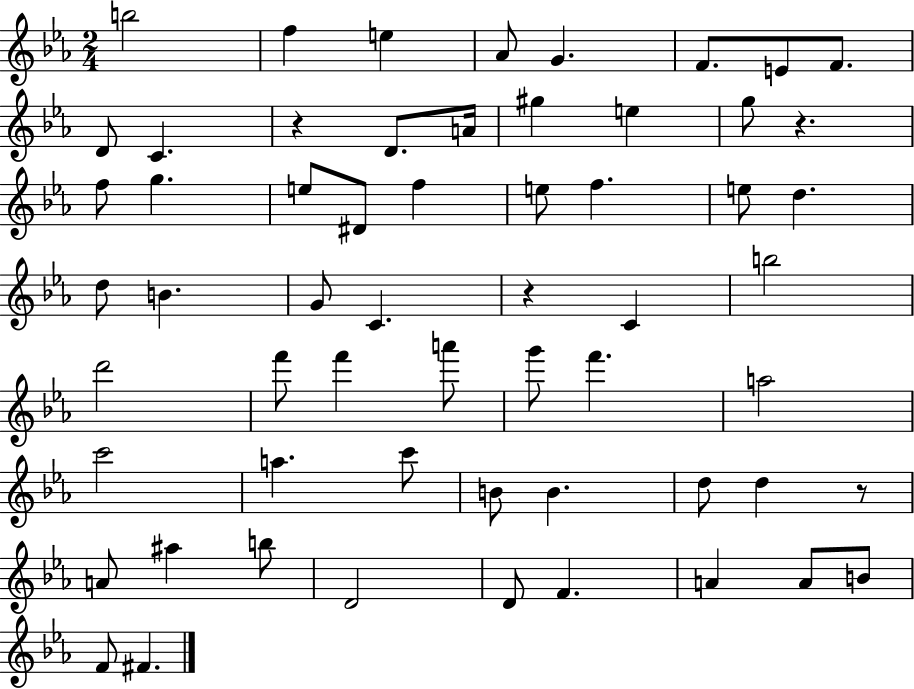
X:1
T:
M:2/4
L:1/8
K:Eb
=b4 | f2 =e2 | A G3 | F3/2 =E F3/2 |
D C3 | z2 D3/2 =A/2 | ^g2 =e2 | g z3 |
f g3 | =e ^D f2 | =e f3 | =e d3 |
d =B3 | G C3 | z2 C2 | =b4 |
d'4 | f' f'2 =a' | g' f'3 | =a4 |
c'4 | =a3 c' | =B =B3 | d d2 z |
=A ^a2 =b | D4 | D F3 | =A2 =A =B |
F ^F3 |]